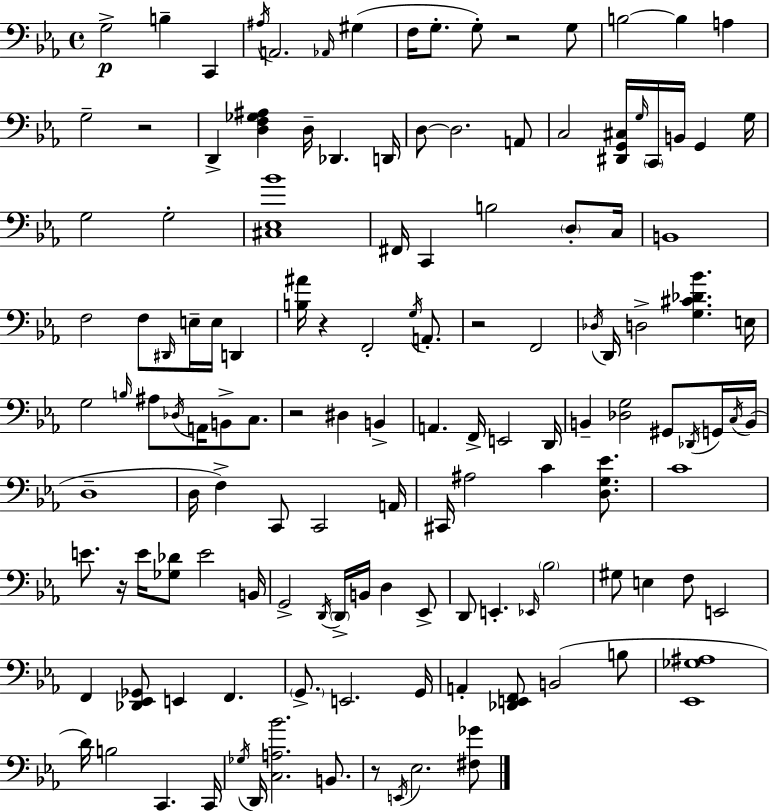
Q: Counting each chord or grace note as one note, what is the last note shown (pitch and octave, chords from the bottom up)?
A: [F#3,Gb4]